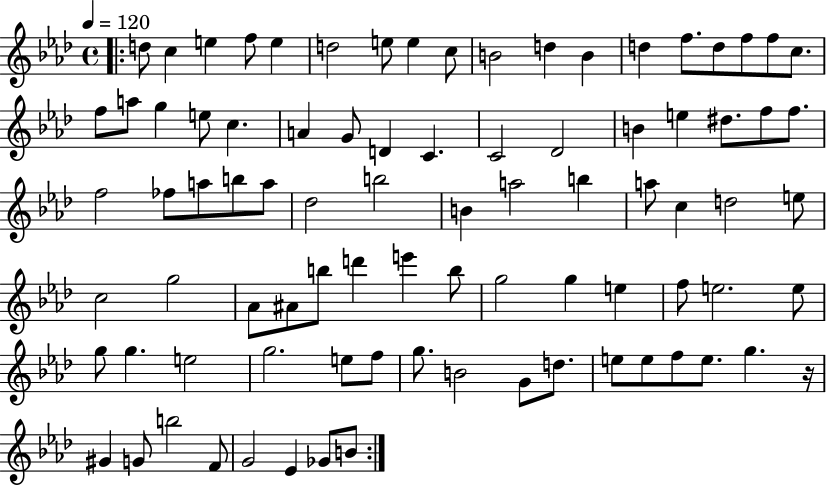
X:1
T:
M:C
L:1/8
Q:1/4=120
K:Ab
|: =d c2 =e2 f =e2 | =d4 =e =e2 c | =B4 =d2 =B2 | =d2 f3/2 =d f f c3/2 |
f =a g2 =e c3 | =A2 G =D2 C3 | C4 D4 | =B2 =e2 ^d3/2 f f3/2 |
f4 _f =a =b =a | d4 =b4 | =B2 =a4 =b2 | =a c2 =d4 =e |
c4 g4 | A ^A =b =d'2 =e'2 =b | g4 g2 =e2 | f =e6 =e |
g g3 =e4 | g6 =e f | g3/2 =B4 G =d3/2 | =e =e f =e3/2 g3 z/2 |
^G2 =G =b4 F | G4 E2 _G =B :|